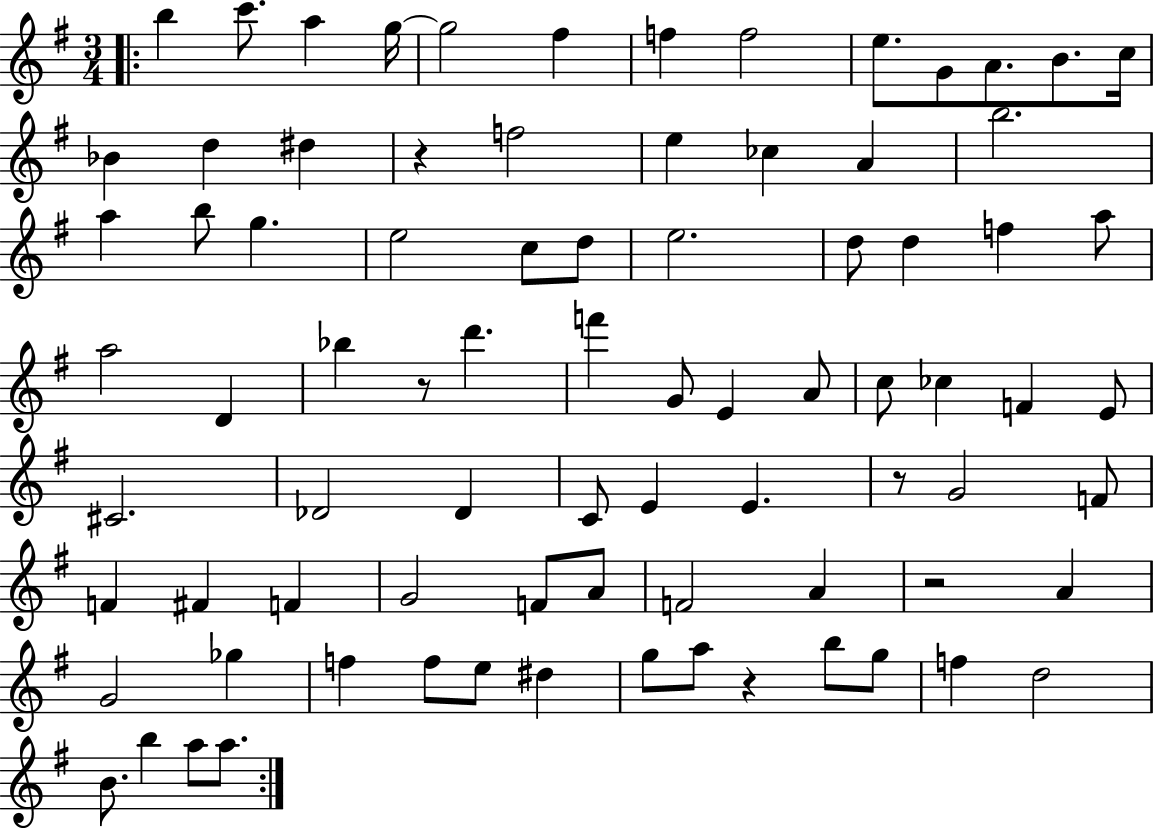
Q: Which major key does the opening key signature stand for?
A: G major